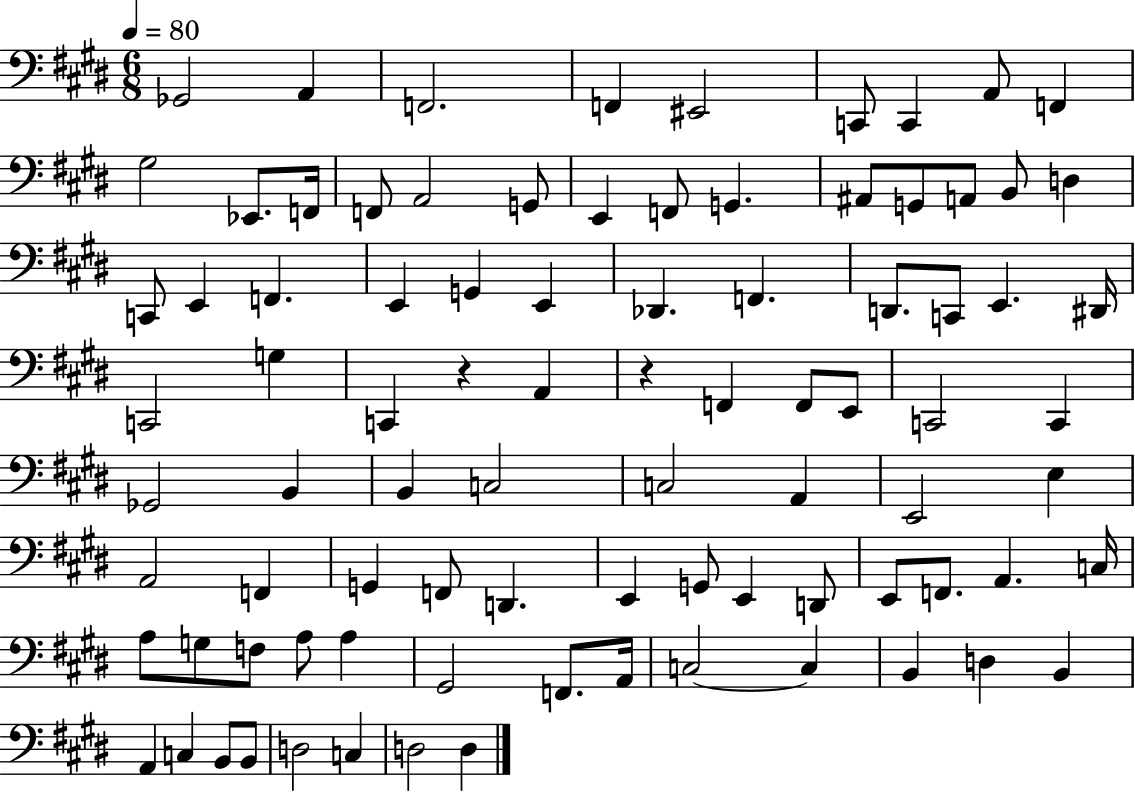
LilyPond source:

{
  \clef bass
  \numericTimeSignature
  \time 6/8
  \key e \major
  \tempo 4 = 80
  ges,2 a,4 | f,2. | f,4 eis,2 | c,8 c,4 a,8 f,4 | \break gis2 ees,8. f,16 | f,8 a,2 g,8 | e,4 f,8 g,4. | ais,8 g,8 a,8 b,8 d4 | \break c,8 e,4 f,4. | e,4 g,4 e,4 | des,4. f,4. | d,8. c,8 e,4. dis,16 | \break c,2 g4 | c,4 r4 a,4 | r4 f,4 f,8 e,8 | c,2 c,4 | \break ges,2 b,4 | b,4 c2 | c2 a,4 | e,2 e4 | \break a,2 f,4 | g,4 f,8 d,4. | e,4 g,8 e,4 d,8 | e,8 f,8. a,4. c16 | \break a8 g8 f8 a8 a4 | gis,2 f,8. a,16 | c2~ c4 | b,4 d4 b,4 | \break a,4 c4 b,8 b,8 | d2 c4 | d2 d4 | \bar "|."
}